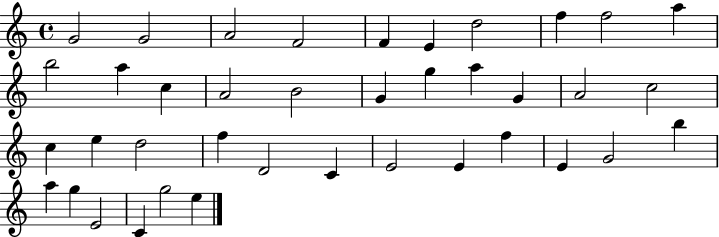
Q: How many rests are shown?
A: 0